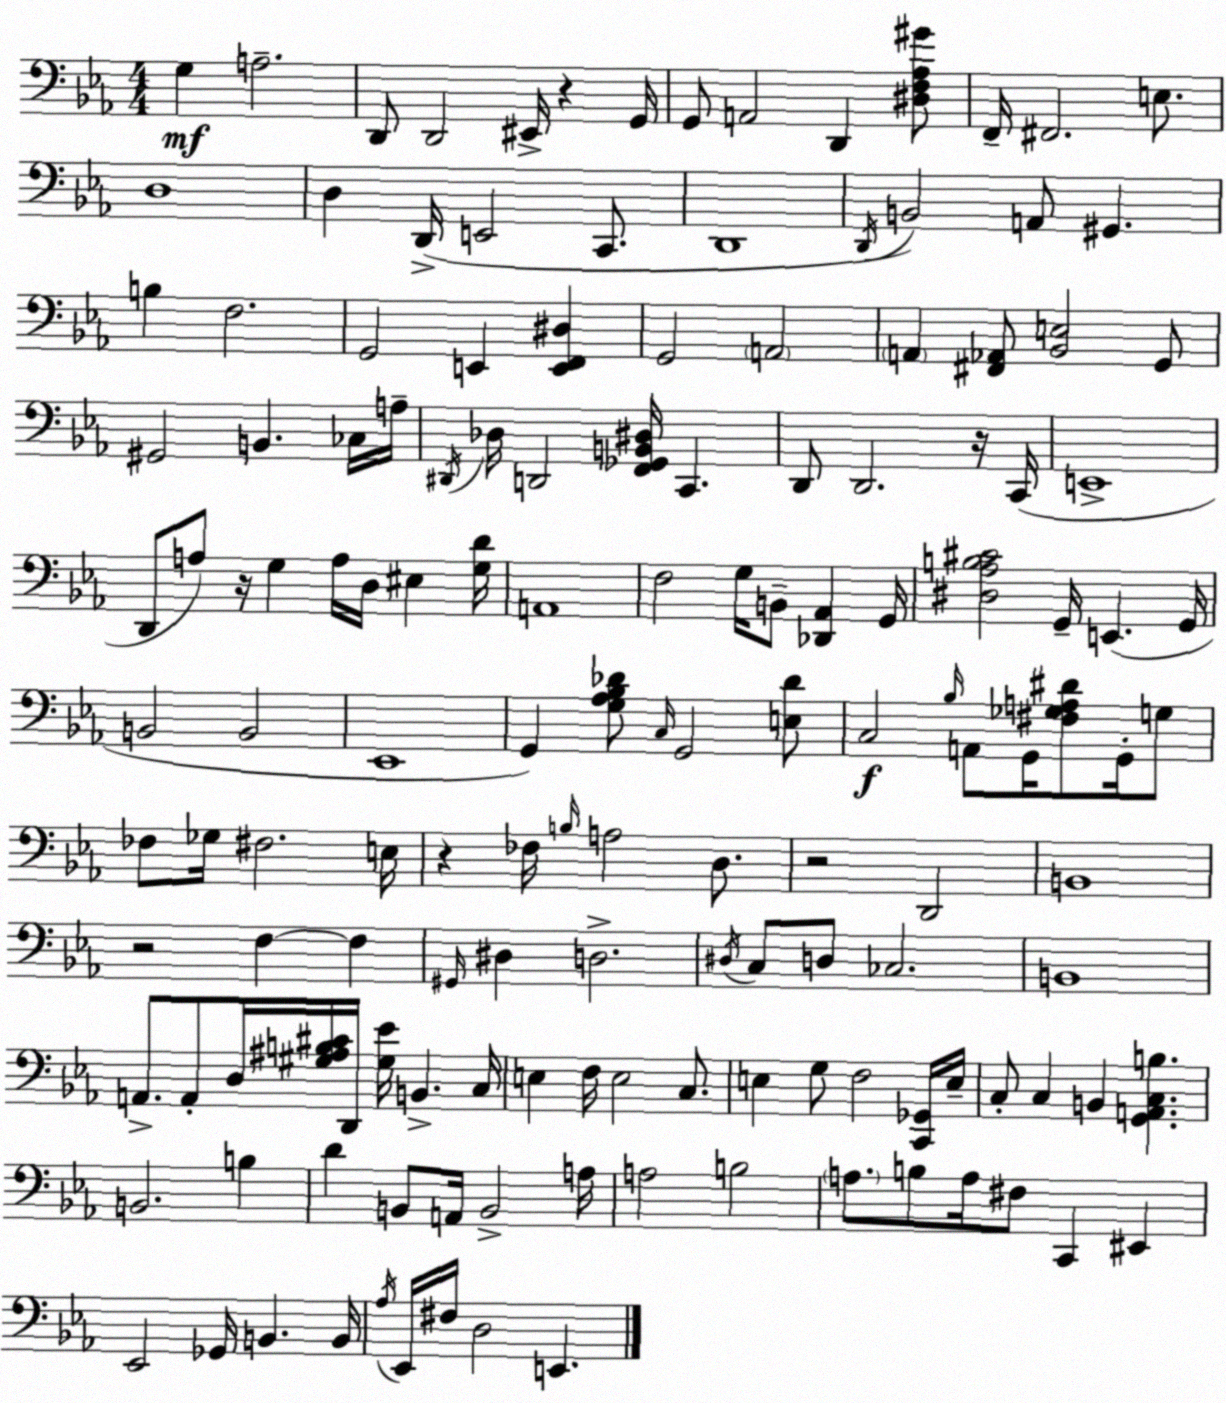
X:1
T:
M:4/4
L:1/8
K:Cm clef=bass
!mf!G,2 !tenuto!=A,6 | D,, D,,4 !accent!^E,,/2 z2 G,,/2 | G,, =A,,4 D,,2 [^D,F,_A,^G] | !tenuto!F,,/2 ^F,,6 =E,3/2 |
D,8 | D,2 (!accent!D,,/2 =E,,4 C,,3/2 | D,,8 | {/D,,/2} =B,,4) =A,, ^G,,3 |
=B,2 F,6 | G,,4 =E,,2 [=E,,F,,^D,]2 | G,,4 =A,,4 | =A,,2 [^F,,_A,,] [B,,=E,]4 G,, |
^G,,4 =B,,3 _C,/2 !tenuto!=A,/2 | {/^D,,/2} _D,/2 =D,,4 [F,,_G,,=B,,^D,]/2 C,,3 | D,, D,,6 z/2 (C,,/2 | !accent!=E,,8 |
D,, =A,) z/2 G,2 =A,/2 D,/2 ^E,2 [G,D]/2 | =A,,8 | F,4 G,/2 !tenuto!=B,, [_D,,A,,]2 G,,/2 | [^D,A,=B,^C]4 !tenuto!G,,/2 (=E,,3 G,,/2 |
=B,,4 =B,,4 | E,,8 | G,,2) [G,A,B,_D] {C,/2} G,,4 [=E,_D] | !f!C,4 {B,/2} =A,, G,,/2 [^F,_G,=A,^D] .=G,,/2 =G, |
_F, _G,/2 ^F,6 =E,/2 | z2 _F,/2 {=B,/2} =A,4 D,3/2 | z4 D,,4 | =B,,8 |
z4 F,2- F,2 | {^G,,/2} ^D,2 !accent!=D,6 | {/^D,/2} C, =D, _C,6 | =B,,8 |
!accent!=A,,3/2 .=A,, D,/2 [^G,^A,=B,^C]/2 D,,/2 [^G,E]/2 !accent!=B,,3 =C,/2 | =E,2 F,/2 =E,4 C,3/2 | =E,2 G, F,4 [C,,_G,,]/2 !tenuto!=E,/2 | .C, C,2 =B,,2 [G,,=A,,C,=B,]3 |
=B,,6 =B,2 | D2 =B,, =A,,/2 !accent!=B,,4 =A,/2 | =A,4 =B,4 | =A,3/2 =B, =A,/2 ^F, C,,2 ^E,,2 |
E,,4 _G,,/2 =B,,3 =B,,/2 | {/A,/2} E,,/2 ^F,/2 D,4 =E,,3 |]